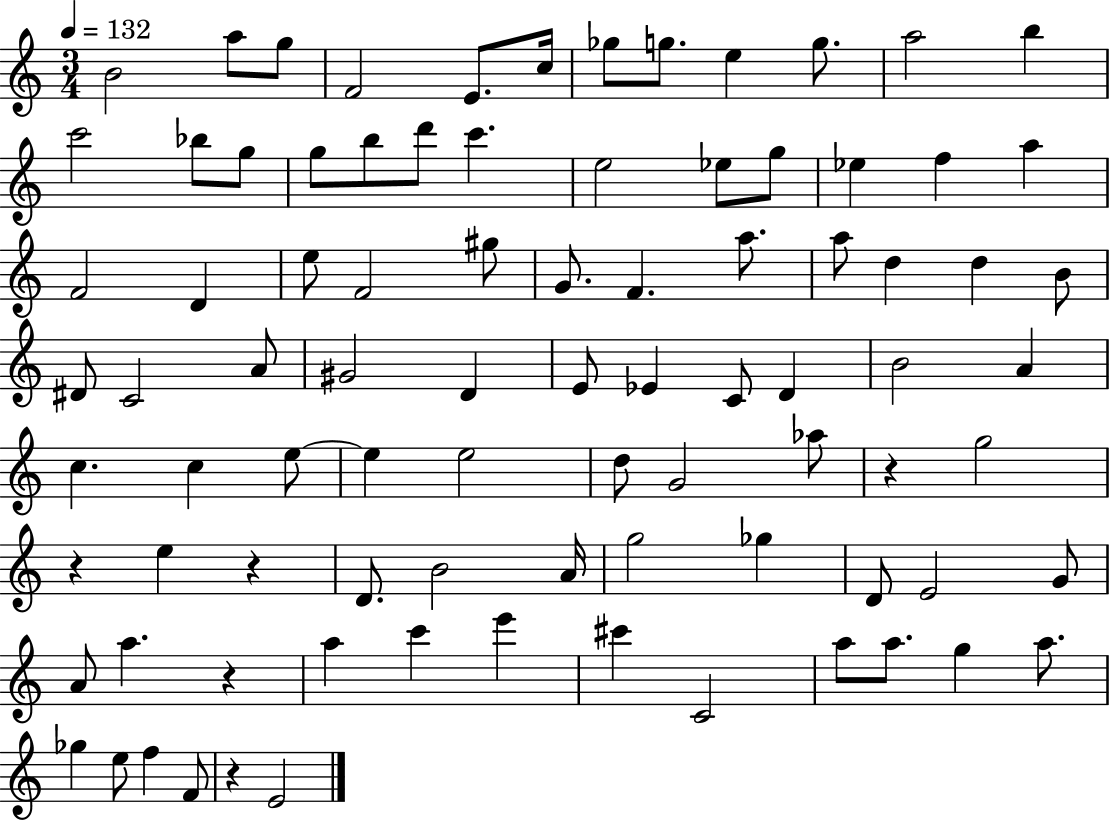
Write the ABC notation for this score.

X:1
T:
M:3/4
L:1/8
Q:1/4=132
K:C
B4 a g | F4 E3/2 c/2 | _g =g3/2 e2 =g3/2 | a4 b2 |
c'4 _b g | g b d' c'3 | e4 _e g | _e2 f2 a2 |
F4 D2 | e F4 ^g | G3/2 F3 a3/2 | a d2 d2 B |
^D C4 A | ^G4 D2 | E _E2 C D2 | B4 A2 |
c3 c2 e- | e2 e4 | d G4 _a | z2 g4 |
z2 e2 z2 | D3/2 B4 A/2 | g4 _g2 | D E4 G |
A a3 z2 | a2 c'2 e'2 | ^c'2 =C4 | a a3/2 g2 a3/2 |
_g2 e f2 F | z2 E4 |]